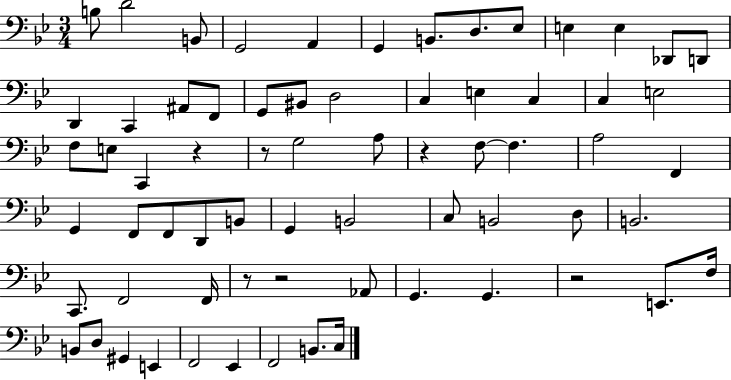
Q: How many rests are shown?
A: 6